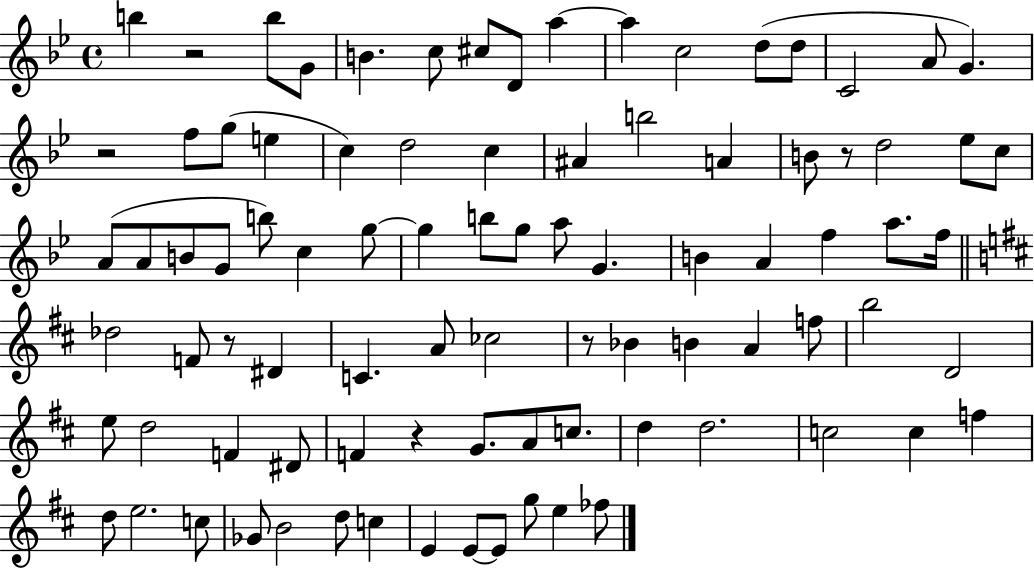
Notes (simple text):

B5/q R/h B5/e G4/e B4/q. C5/e C#5/e D4/e A5/q A5/q C5/h D5/e D5/e C4/h A4/e G4/q. R/h F5/e G5/e E5/q C5/q D5/h C5/q A#4/q B5/h A4/q B4/e R/e D5/h Eb5/e C5/e A4/e A4/e B4/e G4/e B5/e C5/q G5/e G5/q B5/e G5/e A5/e G4/q. B4/q A4/q F5/q A5/e. F5/s Db5/h F4/e R/e D#4/q C4/q. A4/e Cb5/h R/e Bb4/q B4/q A4/q F5/e B5/h D4/h E5/e D5/h F4/q D#4/e F4/q R/q G4/e. A4/e C5/e. D5/q D5/h. C5/h C5/q F5/q D5/e E5/h. C5/e Gb4/e B4/h D5/e C5/q E4/q E4/e E4/e G5/e E5/q Fb5/e